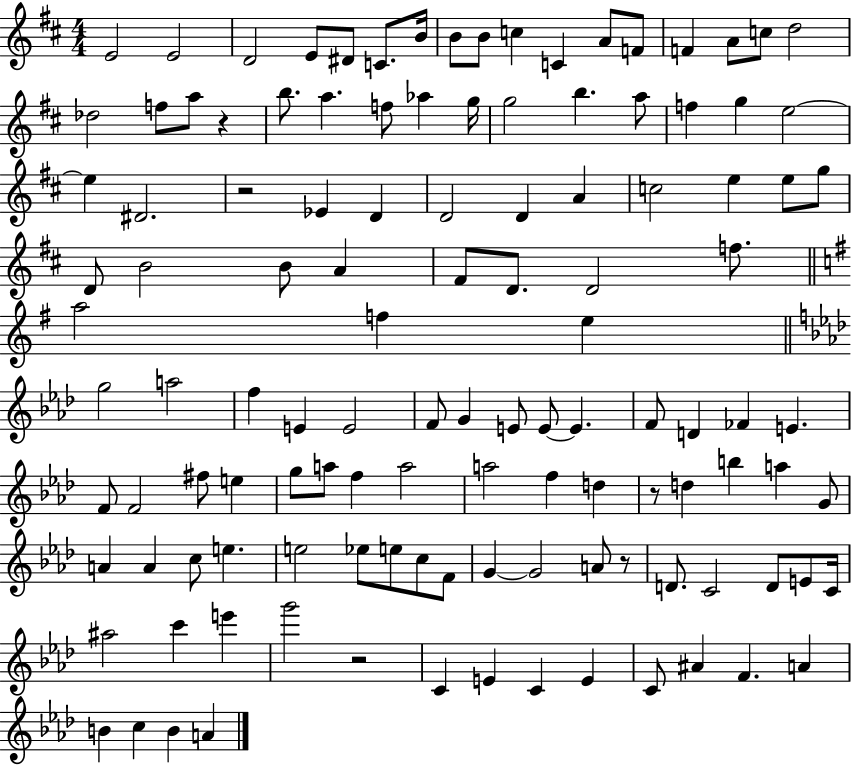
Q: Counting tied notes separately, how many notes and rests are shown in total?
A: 120